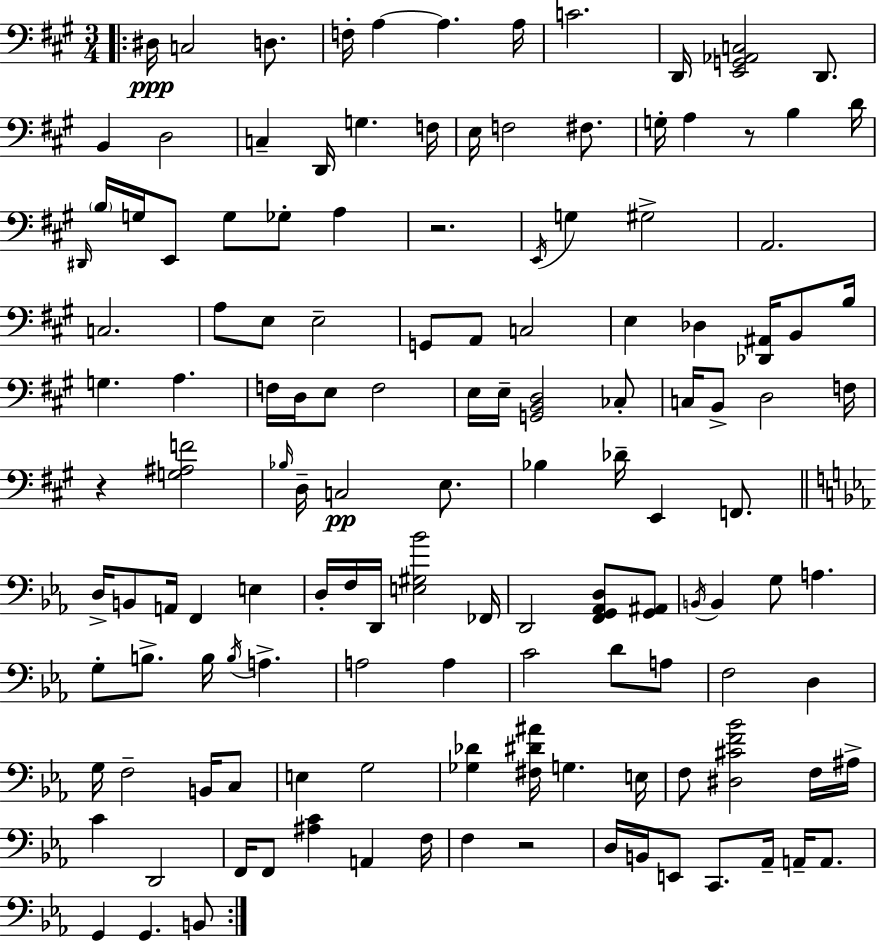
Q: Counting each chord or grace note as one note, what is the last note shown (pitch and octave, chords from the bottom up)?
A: B2